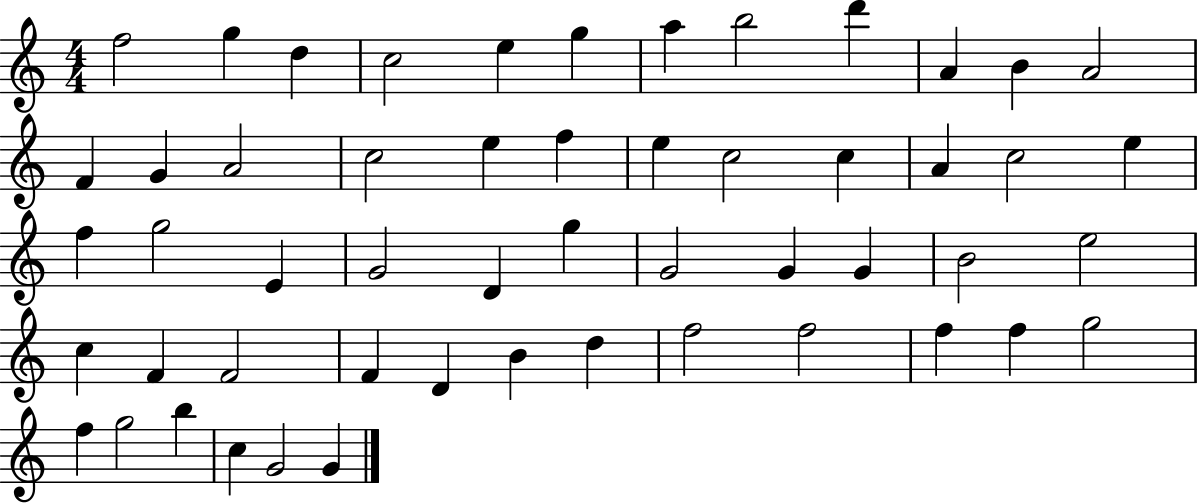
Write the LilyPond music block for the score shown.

{
  \clef treble
  \numericTimeSignature
  \time 4/4
  \key c \major
  f''2 g''4 d''4 | c''2 e''4 g''4 | a''4 b''2 d'''4 | a'4 b'4 a'2 | \break f'4 g'4 a'2 | c''2 e''4 f''4 | e''4 c''2 c''4 | a'4 c''2 e''4 | \break f''4 g''2 e'4 | g'2 d'4 g''4 | g'2 g'4 g'4 | b'2 e''2 | \break c''4 f'4 f'2 | f'4 d'4 b'4 d''4 | f''2 f''2 | f''4 f''4 g''2 | \break f''4 g''2 b''4 | c''4 g'2 g'4 | \bar "|."
}